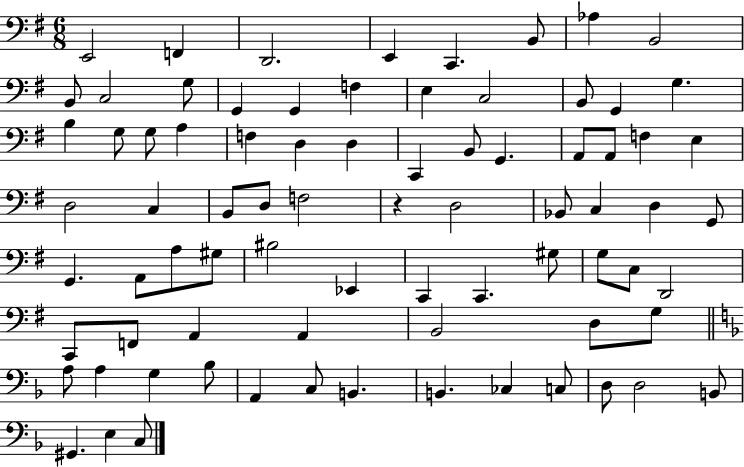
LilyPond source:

{
  \clef bass
  \numericTimeSignature
  \time 6/8
  \key g \major
  e,2 f,4 | d,2. | e,4 c,4. b,8 | aes4 b,2 | \break b,8 c2 g8 | g,4 g,4 f4 | e4 c2 | b,8 g,4 g4. | \break b4 g8 g8 a4 | f4 d4 d4 | c,4 b,8 g,4. | a,8 a,8 f4 e4 | \break d2 c4 | b,8 d8 f2 | r4 d2 | bes,8 c4 d4 g,8 | \break g,4. a,8 a8 gis8 | bis2 ees,4 | c,4 c,4. gis8 | g8 c8 d,2 | \break c,8 f,8 a,4 a,4 | b,2 d8 g8 | \bar "||" \break \key f \major a8 a4 g4 bes8 | a,4 c8 b,4. | b,4. ces4 c8 | d8 d2 b,8 | \break gis,4. e4 c8 | \bar "|."
}